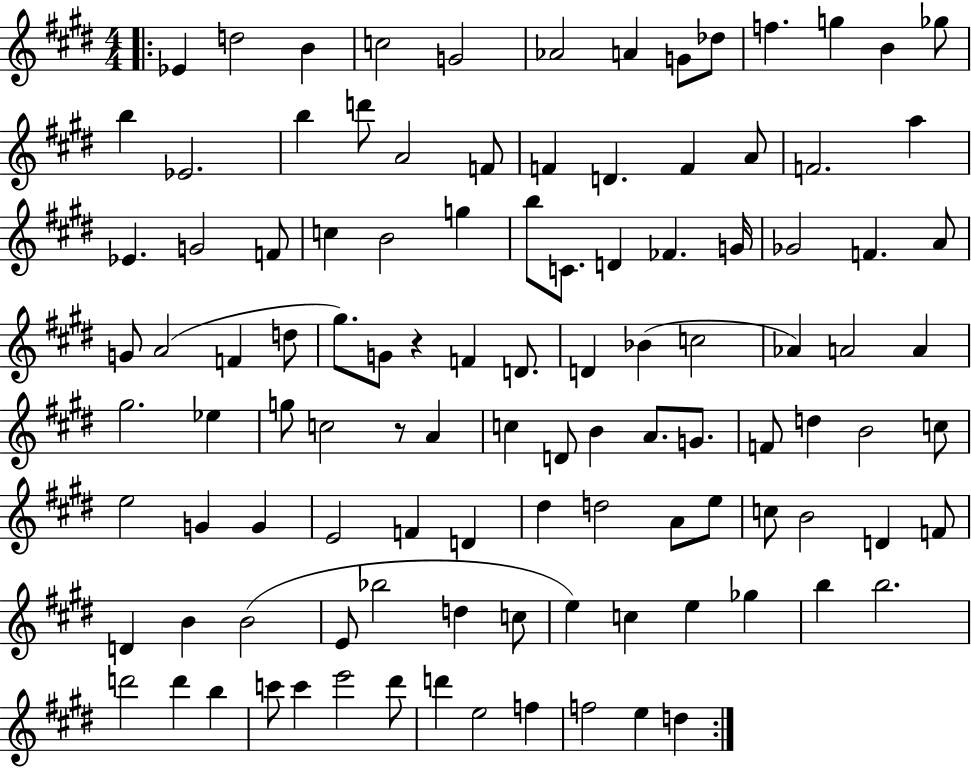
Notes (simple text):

Eb4/q D5/h B4/q C5/h G4/h Ab4/h A4/q G4/e Db5/e F5/q. G5/q B4/q Gb5/e B5/q Eb4/h. B5/q D6/e A4/h F4/e F4/q D4/q. F4/q A4/e F4/h. A5/q Eb4/q. G4/h F4/e C5/q B4/h G5/q B5/e C4/e. D4/q Fb4/q. G4/s Gb4/h F4/q. A4/e G4/e A4/h F4/q D5/e G#5/e. G4/e R/q F4/q D4/e. D4/q Bb4/q C5/h Ab4/q A4/h A4/q G#5/h. Eb5/q G5/e C5/h R/e A4/q C5/q D4/e B4/q A4/e. G4/e. F4/e D5/q B4/h C5/e E5/h G4/q G4/q E4/h F4/q D4/q D#5/q D5/h A4/e E5/e C5/e B4/h D4/q F4/e D4/q B4/q B4/h E4/e Bb5/h D5/q C5/e E5/q C5/q E5/q Gb5/q B5/q B5/h. D6/h D6/q B5/q C6/e C6/q E6/h D#6/e D6/q E5/h F5/q F5/h E5/q D5/q